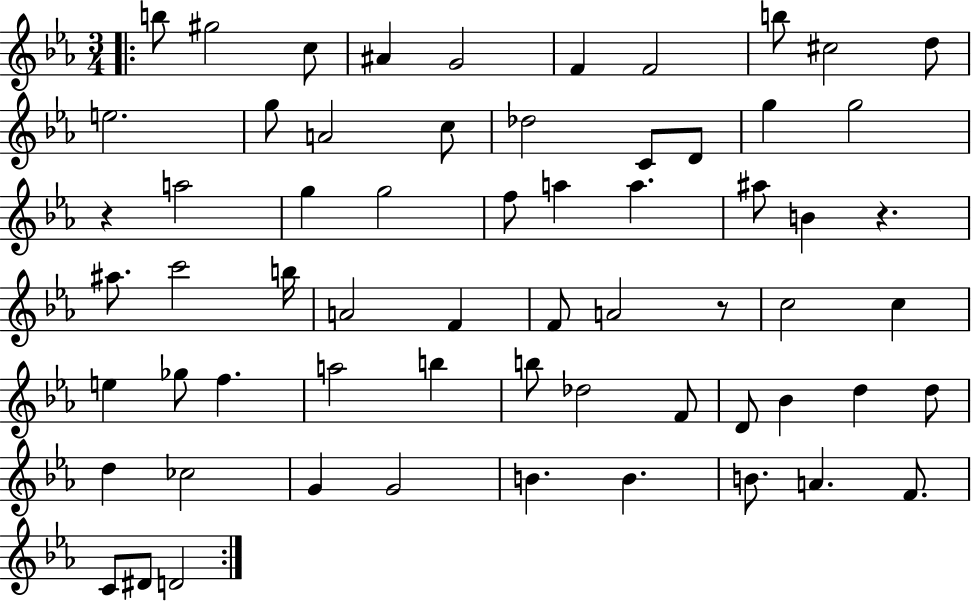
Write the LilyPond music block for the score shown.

{
  \clef treble
  \numericTimeSignature
  \time 3/4
  \key ees \major
  \repeat volta 2 { \bar ".|:" b''8 gis''2 c''8 | ais'4 g'2 | f'4 f'2 | b''8 cis''2 d''8 | \break e''2. | g''8 a'2 c''8 | des''2 c'8 d'8 | g''4 g''2 | \break r4 a''2 | g''4 g''2 | f''8 a''4 a''4. | ais''8 b'4 r4. | \break ais''8. c'''2 b''16 | a'2 f'4 | f'8 a'2 r8 | c''2 c''4 | \break e''4 ges''8 f''4. | a''2 b''4 | b''8 des''2 f'8 | d'8 bes'4 d''4 d''8 | \break d''4 ces''2 | g'4 g'2 | b'4. b'4. | b'8. a'4. f'8. | \break c'8 dis'8 d'2 | }
}